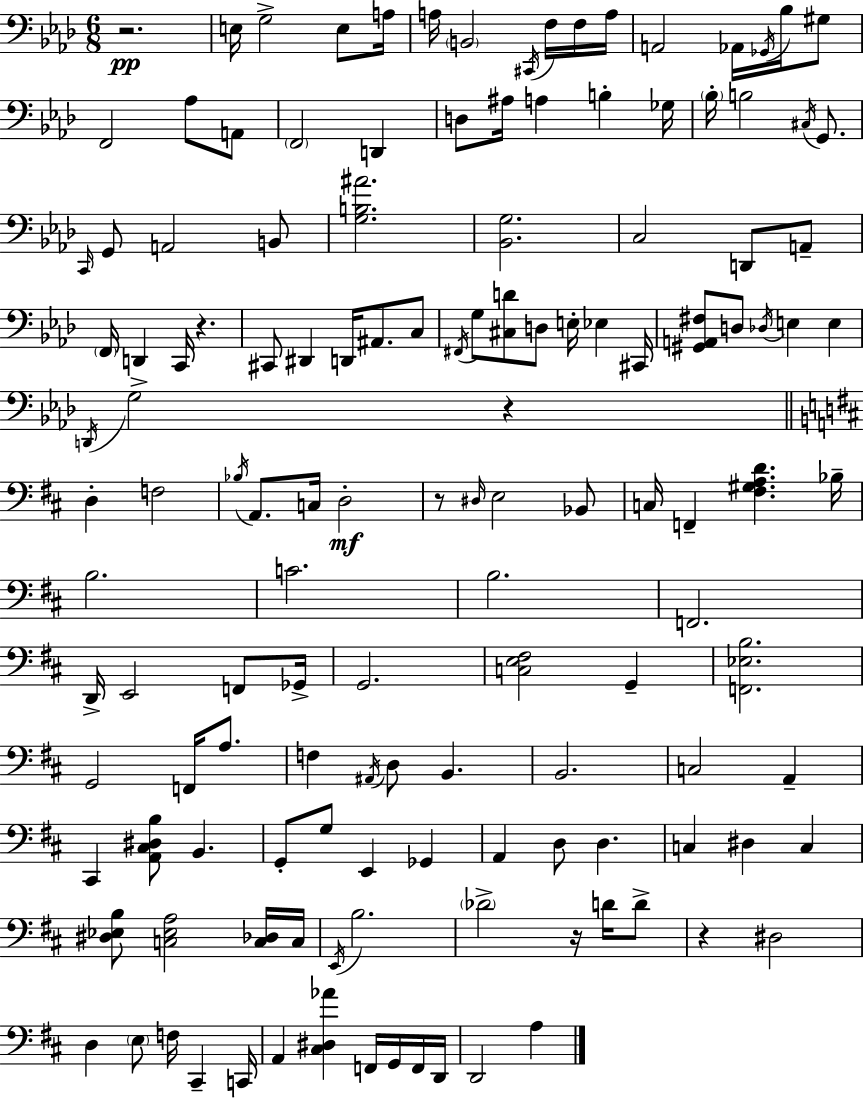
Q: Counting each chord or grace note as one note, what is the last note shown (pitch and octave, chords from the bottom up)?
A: A3